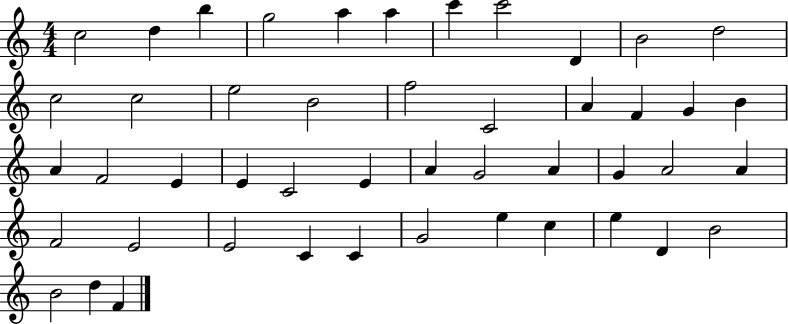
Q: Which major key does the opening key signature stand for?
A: C major